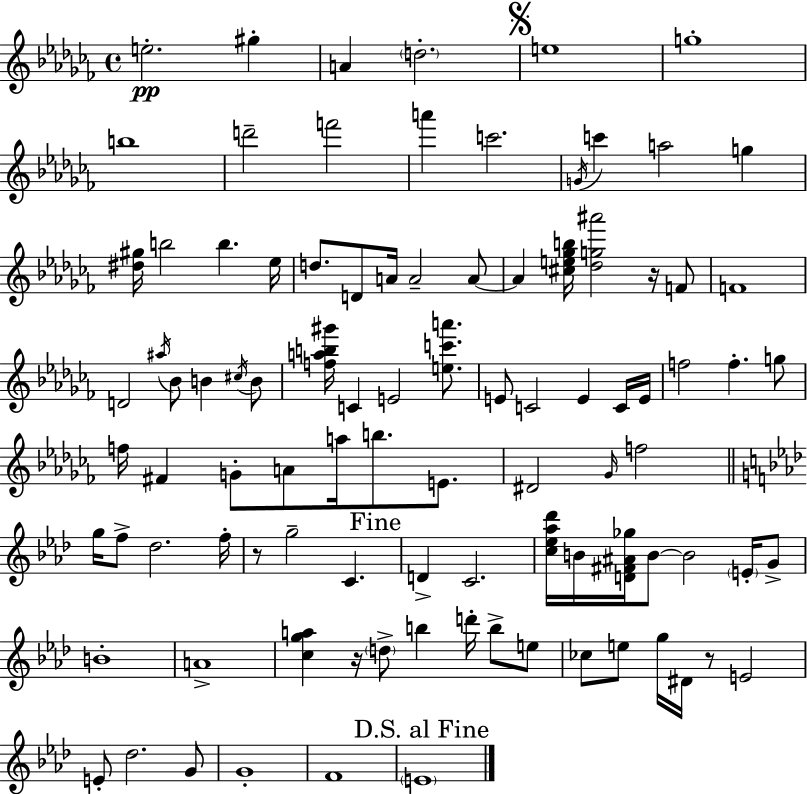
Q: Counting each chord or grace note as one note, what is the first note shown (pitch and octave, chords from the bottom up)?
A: E5